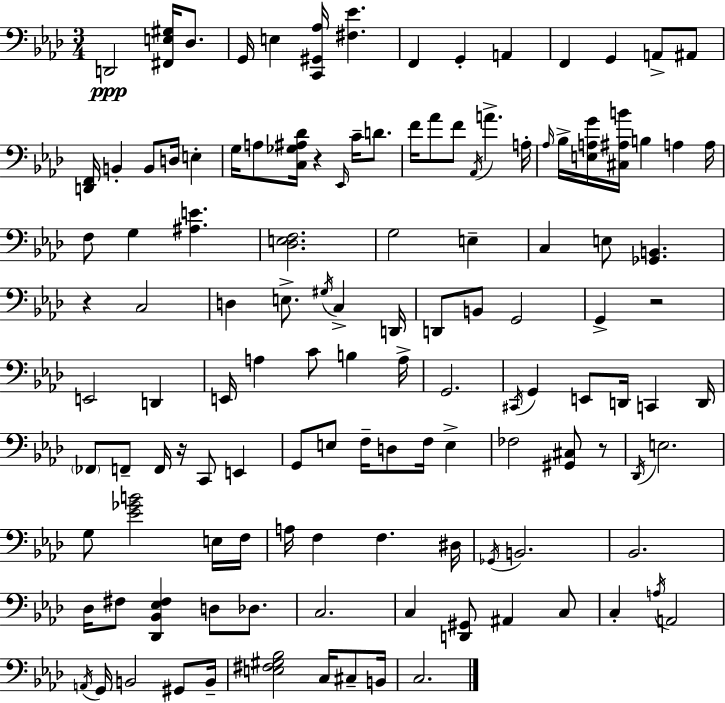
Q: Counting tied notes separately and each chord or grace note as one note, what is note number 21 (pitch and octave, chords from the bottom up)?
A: A3